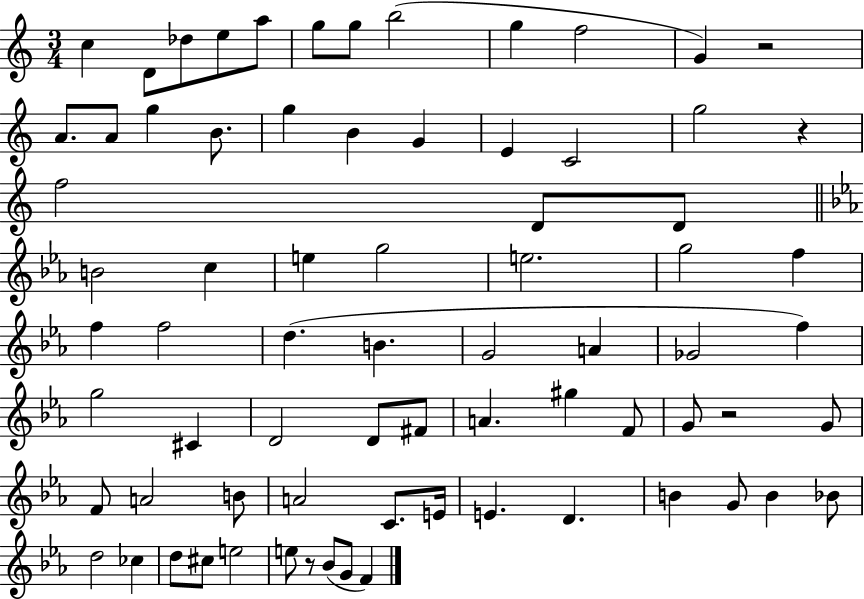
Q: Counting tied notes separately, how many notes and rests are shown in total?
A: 74